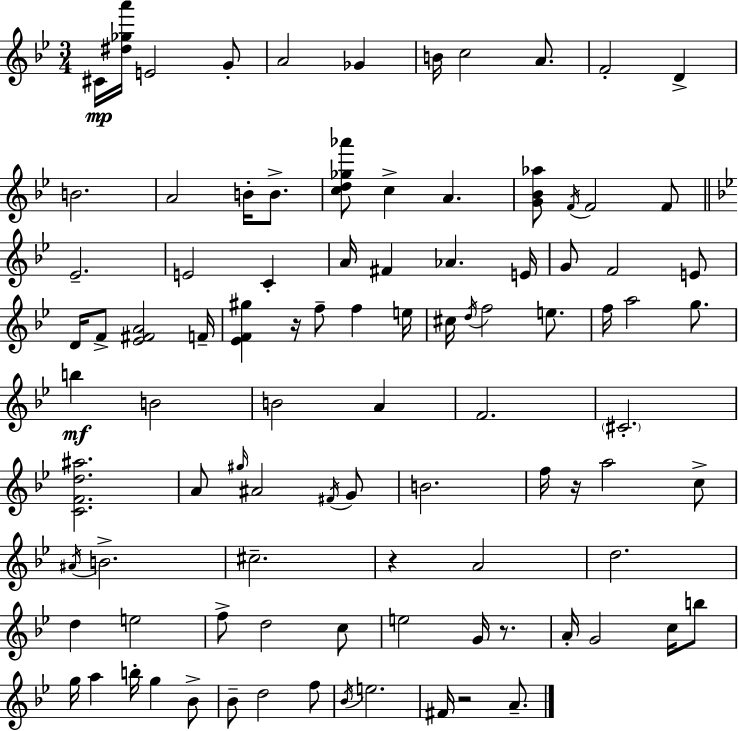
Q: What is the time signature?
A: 3/4